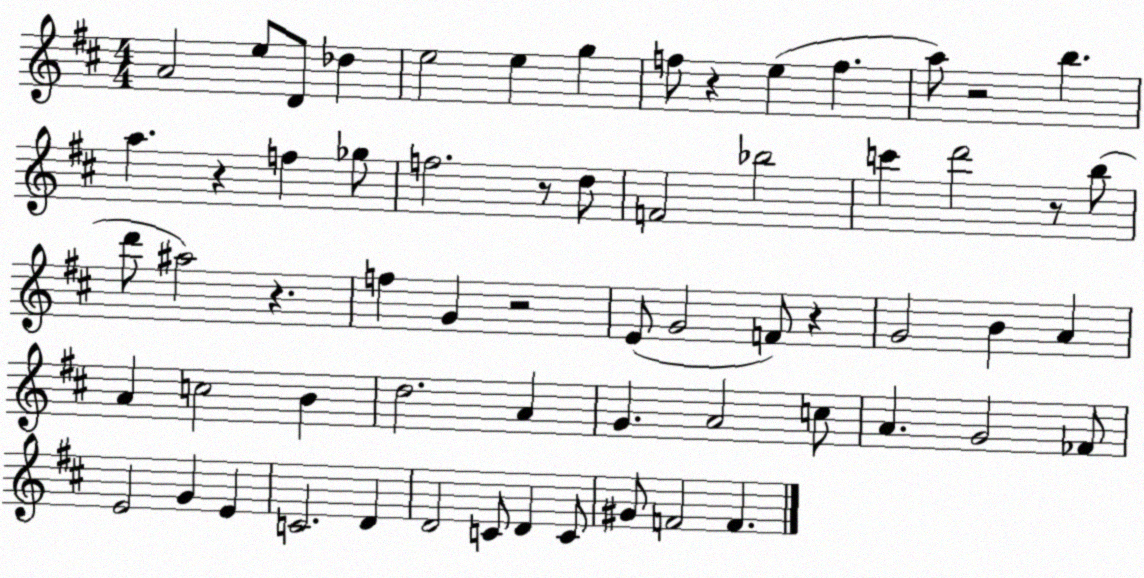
X:1
T:
M:4/4
L:1/8
K:D
A4 e D _d2 | e4 e2 g2 | =f z2 (e2 =f3 | a) z4 b3 |
a3 z2 =f2 _g | =f6 z d | =F4 _b4 | =c'2 d'4 z (b |
d' ^a4) z3 | =f2 G2 z4 | (E G4 =F) z2 | G4 B2 A2 |
A2 =c4 B2 | d6 A2 | G3 A4 =c | A3 G4 _F |
E4 G2 E2 | =C6 D2 | D4 =C D2 =C | ^G =F4 =F3 |]